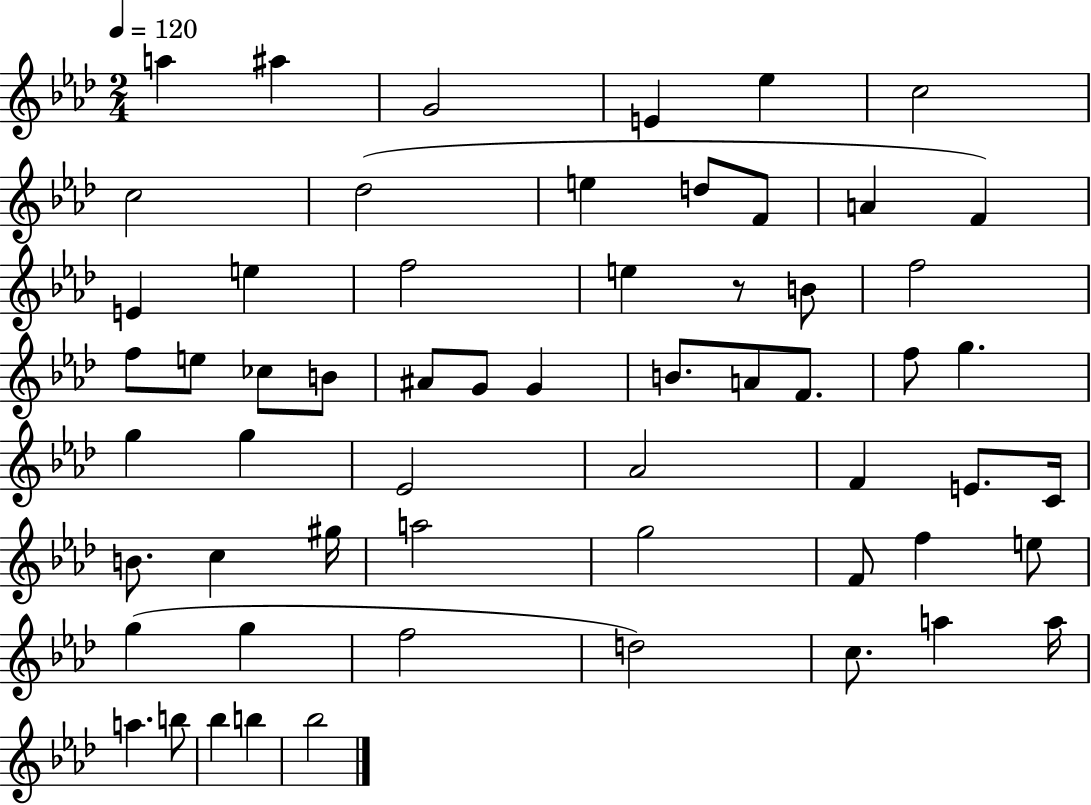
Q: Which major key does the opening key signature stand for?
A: Ab major